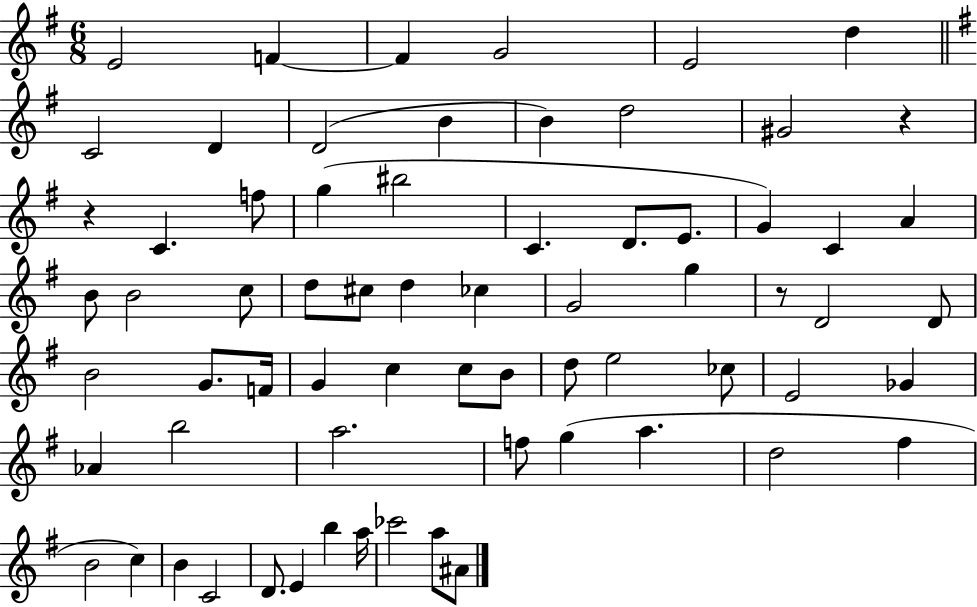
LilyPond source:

{
  \clef treble
  \numericTimeSignature
  \time 6/8
  \key g \major
  e'2 f'4~ | f'4 g'2 | e'2 d''4 | \bar "||" \break \key g \major c'2 d'4 | d'2( b'4 | b'4) d''2 | gis'2 r4 | \break r4 c'4. f''8 | g''4( bis''2 | c'4. d'8. e'8. | g'4) c'4 a'4 | \break b'8 b'2 c''8 | d''8 cis''8 d''4 ces''4 | g'2 g''4 | r8 d'2 d'8 | \break b'2 g'8. f'16 | g'4 c''4 c''8 b'8 | d''8 e''2 ces''8 | e'2 ges'4 | \break aes'4 b''2 | a''2. | f''8 g''4( a''4. | d''2 fis''4 | \break b'2 c''4) | b'4 c'2 | d'8. e'4 b''4 a''16 | ces'''2 a''8 ais'8 | \break \bar "|."
}